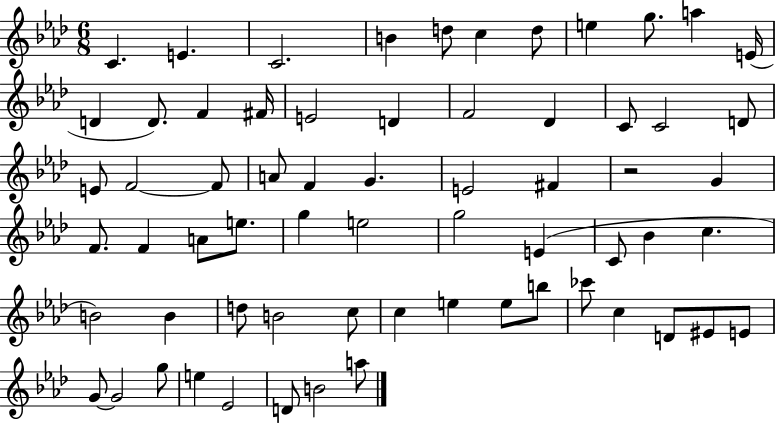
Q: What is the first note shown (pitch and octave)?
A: C4